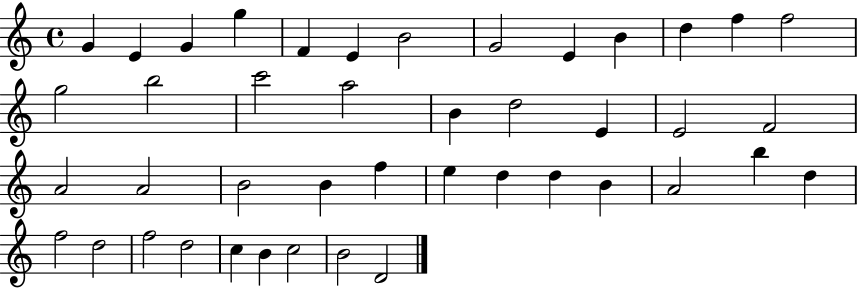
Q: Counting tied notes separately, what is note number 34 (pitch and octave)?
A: D5